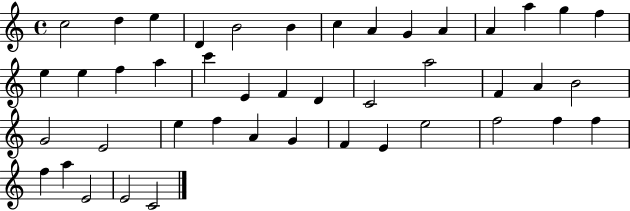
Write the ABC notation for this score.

X:1
T:
M:C
L:1/8
K:C
c4 d2 e2 | D2 B4 B2 | c2 A2 G2 A2 | A2 a2 g2 f2 |
e2 e2 f2 a2 | c'2 E2 F2 D2 | C4 a4 | F2 A2 B4 |
G4 E4 | e2 f2 A2 G2 | F2 E2 e4 | f4 f2 f2 |
f2 a2 E4 | E4 C4 |]